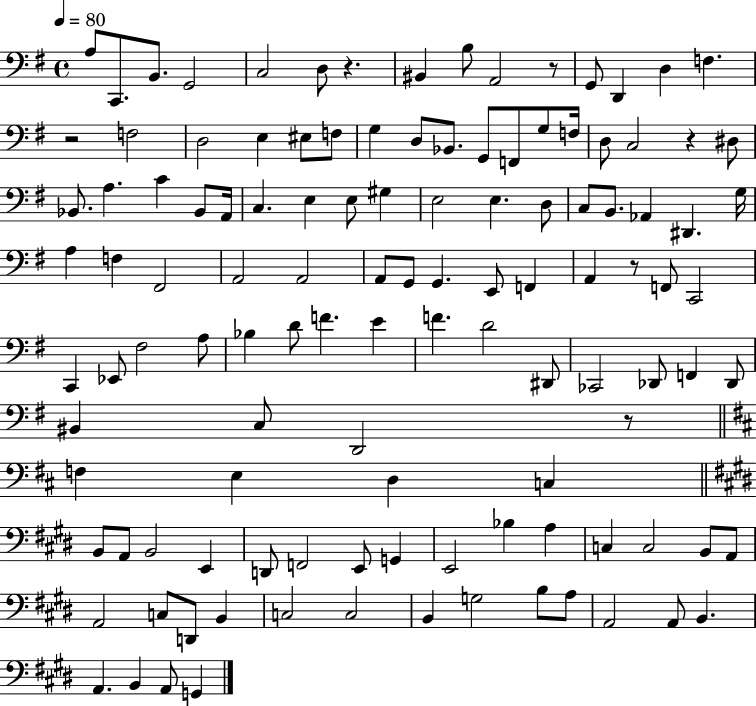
X:1
T:
M:C
L:1/8
Q:1/4=80
K:G clef=bass
A, C,,3/2 B,,3/2 G,,4 | C,4 D, z3 | ^B,,2 =B, A,,4 z | G,, D,,2 D,2 =F,3 |
z4 =F,4 | D,4 E,2 ^E, =F, | G,2 D, _B,,3/2 G,, =F,, G, =F,/2 | D, C,4 z2 ^D, |
_B,,3/2 A,3 C2 _B,, A,,/2 | C,3 E,2 E, ^G,2 | E,4 E,3 D, | C, B,,3/2 _A,,2 ^D,,3 G,/2 |
A,2 =F,2 ^F,,4 | A,,4 A,,4 | A,, G,, G,,3 E,, =F,,2 | A,,2 z =F,, C,,4 |
C,,2 _E,, F,4 A, | _B,2 D =F3 E2 | =F3 D4 ^D,, | _C,,4 _D,, =F,,2 _D,, |
^B,,2 C, D,,4 z ||
K:Bm clef=bass
=F,2 E,2 D,2 =C,2 ||
K:E clef=bass
B,, A,, B,,4 E,,2 | =D,, =F,,4 E,, =G,,2 | E,,4 _B,2 A,2 | =C,2 =C,4 B,, A,, |
A,,4 =C, =D,, B,,2 | =C,4 =C,4 | B,,2 =G,4 B, A, | A,,4 A,, B,,3 |
A,,3 B,,2 A,, =G,,2 |]